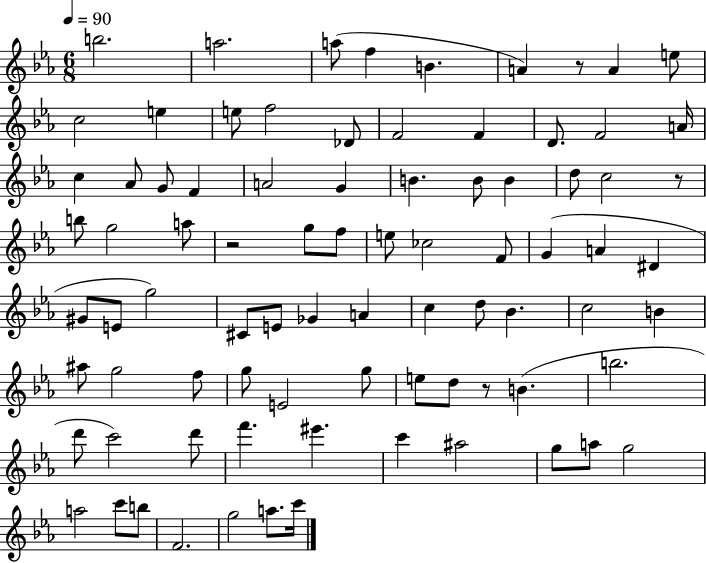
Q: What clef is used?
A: treble